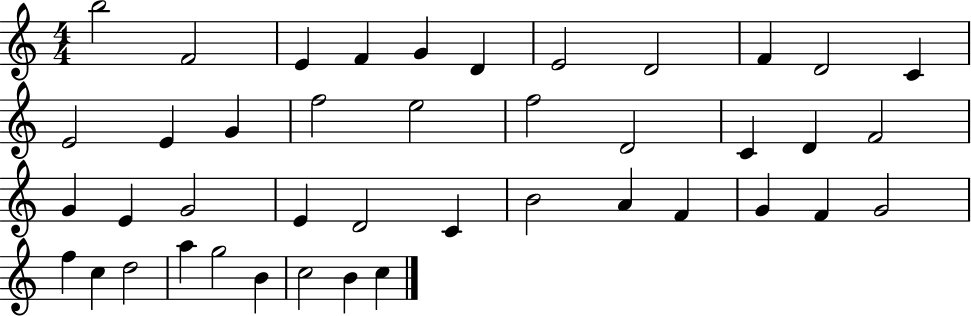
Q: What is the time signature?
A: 4/4